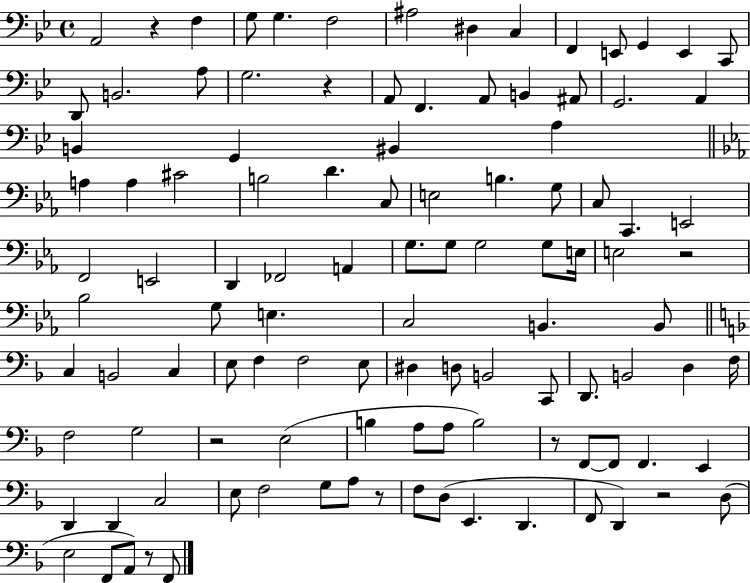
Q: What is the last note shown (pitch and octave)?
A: F2